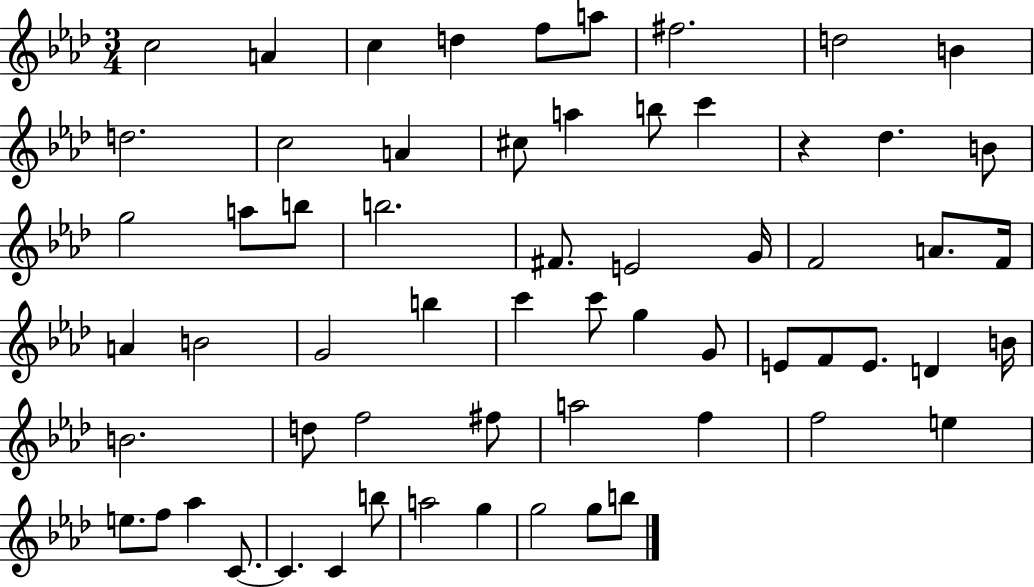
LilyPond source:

{
  \clef treble
  \numericTimeSignature
  \time 3/4
  \key aes \major
  c''2 a'4 | c''4 d''4 f''8 a''8 | fis''2. | d''2 b'4 | \break d''2. | c''2 a'4 | cis''8 a''4 b''8 c'''4 | r4 des''4. b'8 | \break g''2 a''8 b''8 | b''2. | fis'8. e'2 g'16 | f'2 a'8. f'16 | \break a'4 b'2 | g'2 b''4 | c'''4 c'''8 g''4 g'8 | e'8 f'8 e'8. d'4 b'16 | \break b'2. | d''8 f''2 fis''8 | a''2 f''4 | f''2 e''4 | \break e''8. f''8 aes''4 c'8.~ | c'4. c'4 b''8 | a''2 g''4 | g''2 g''8 b''8 | \break \bar "|."
}